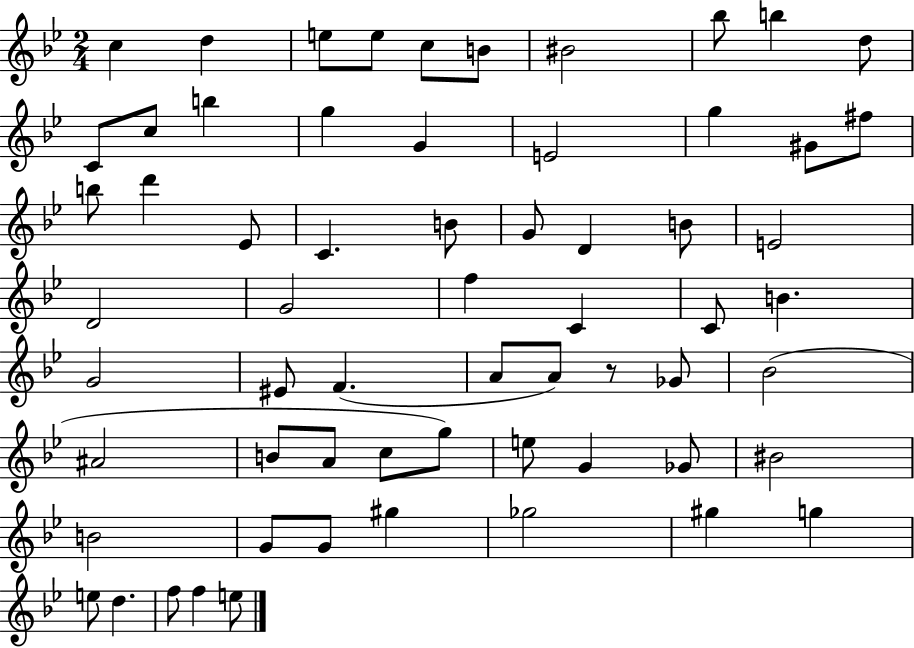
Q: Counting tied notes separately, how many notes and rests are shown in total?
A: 63